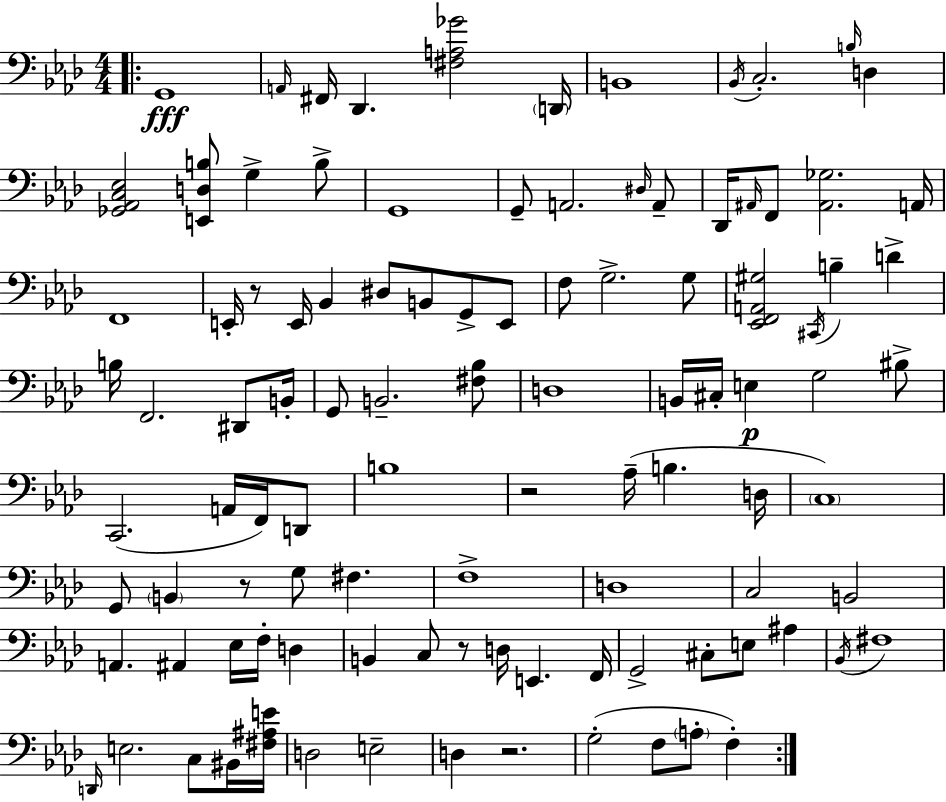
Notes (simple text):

G2/w {A2/s} F#2/s Db2/q. [F#3,A3,Gb4]/h D2/s B2/w {Bb2/s} C3/h. {B3/s} D3/q [Gb2,Ab2,C3,Eb3]/h [E2,D3,B3]/e G3/q B3/e G2/w G2/e A2/h. {D#3/s} A2/e Db2/s {A#2/s} F2/e [A#2,Gb3]/h. A2/s F2/w E2/s R/e E2/s Bb2/q D#3/e B2/e G2/e E2/e F3/e G3/h. G3/e [Eb2,F2,A2,G#3]/h {C#2/s} B3/q D4/q B3/s F2/h. D#2/e B2/s G2/e B2/h. [F#3,Bb3]/e D3/w B2/s C#3/s E3/q G3/h B#3/e C2/h. A2/s F2/s D2/e B3/w R/h Ab3/s B3/q. D3/s C3/w G2/e B2/q R/e G3/e F#3/q. F3/w D3/w C3/h B2/h A2/q. A#2/q Eb3/s F3/s D3/q B2/q C3/e R/e D3/s E2/q. F2/s G2/h C#3/e E3/e A#3/q {Bb2/s} F#3/w {D2/s} E3/h. C3/e B#2/s [F#3,A#3,E4]/s D3/h E3/h D3/q R/h. G3/h F3/e A3/e F3/q